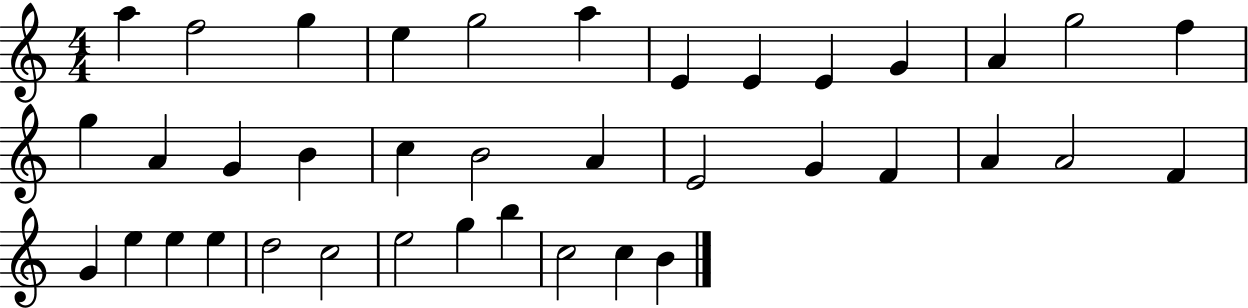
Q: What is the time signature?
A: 4/4